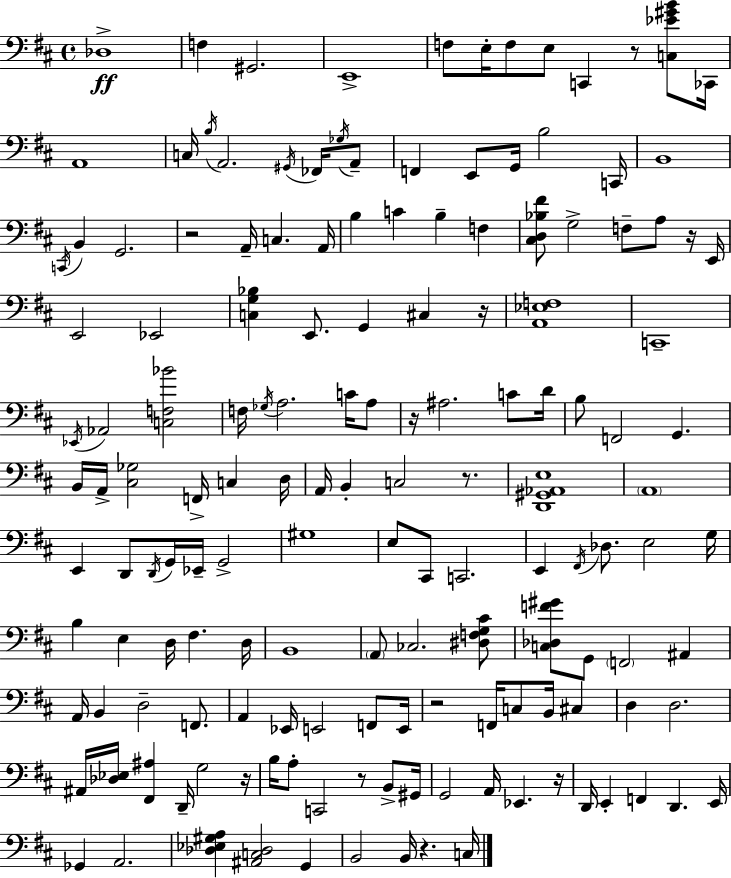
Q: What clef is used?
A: bass